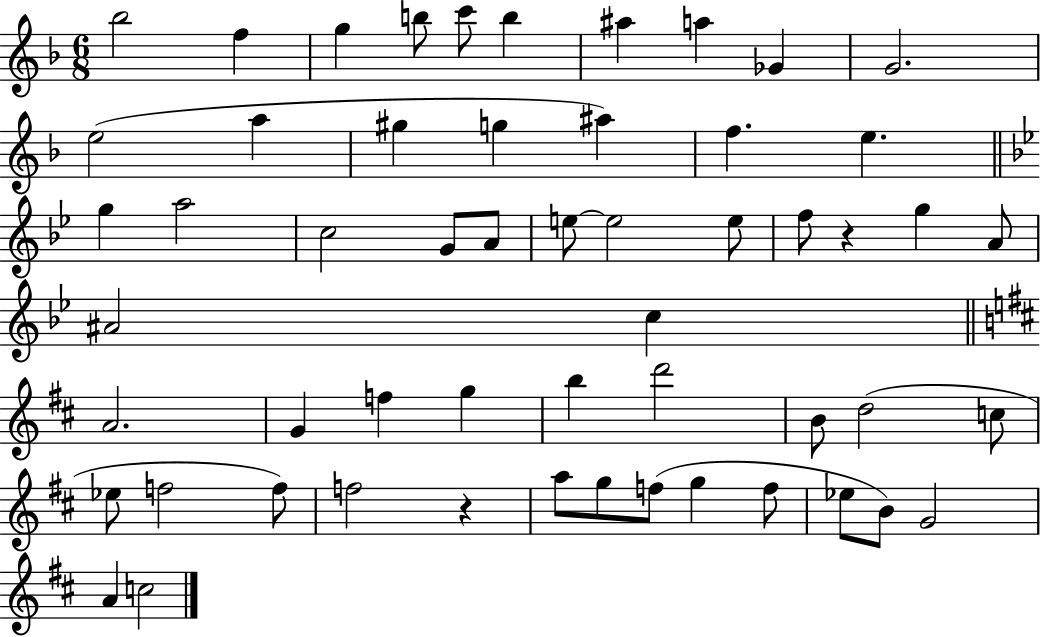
X:1
T:
M:6/8
L:1/8
K:F
b4 f2 | g2 =b c' =b2 | ^a2 =a2 _G2 | G6 |
(e4 a2 | ^g2 =g2 ^a2) | f3 e3 ||
K:Gm
g2 a4 | c4 G A | =e- =e4 =e | f z2 g2 A |
^A4 c2 ||
K:D
A6 | G2 =f2 g2 | b2 d'4 | B (d4 =c |
_e =f4 =f) | =f4 z2 | a g (=f g2 =f | _e B) G4 |
A2 =c4 |]